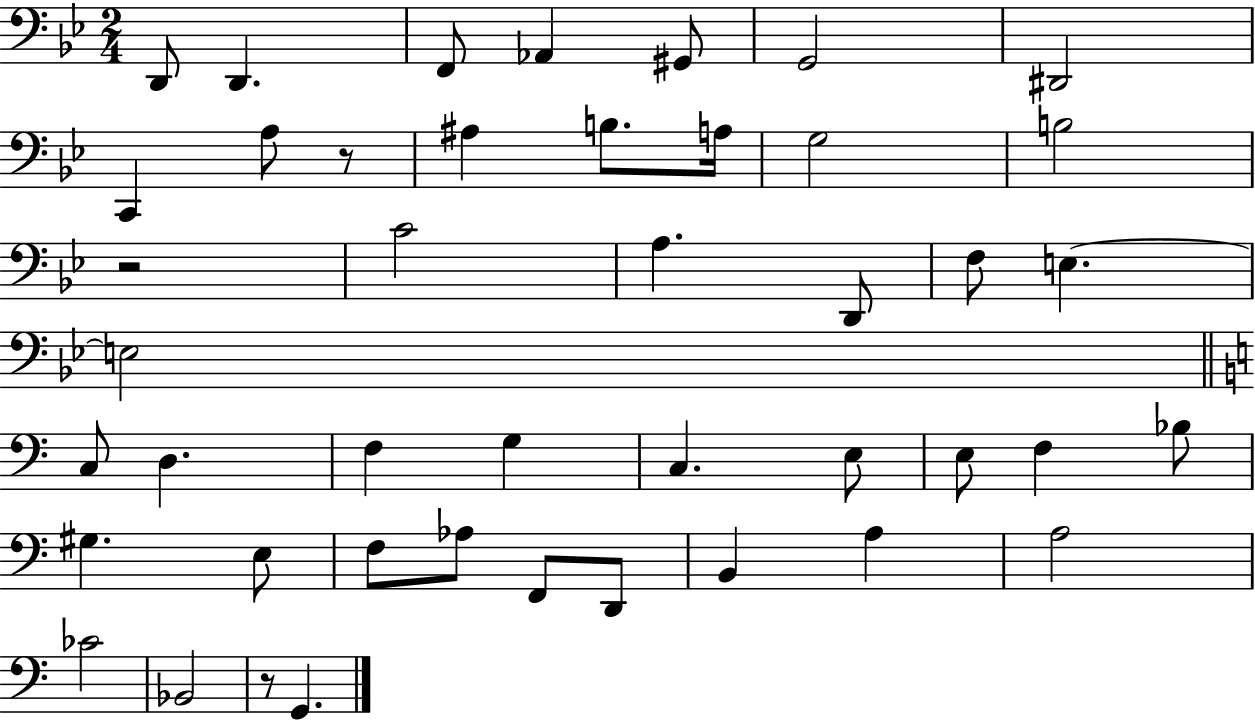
{
  \clef bass
  \numericTimeSignature
  \time 2/4
  \key bes \major
  d,8 d,4. | f,8 aes,4 gis,8 | g,2 | dis,2 | \break c,4 a8 r8 | ais4 b8. a16 | g2 | b2 | \break r2 | c'2 | a4. d,8 | f8 e4.~ | \break e2 | \bar "||" \break \key c \major c8 d4. | f4 g4 | c4. e8 | e8 f4 bes8 | \break gis4. e8 | f8 aes8 f,8 d,8 | b,4 a4 | a2 | \break ces'2 | bes,2 | r8 g,4. | \bar "|."
}